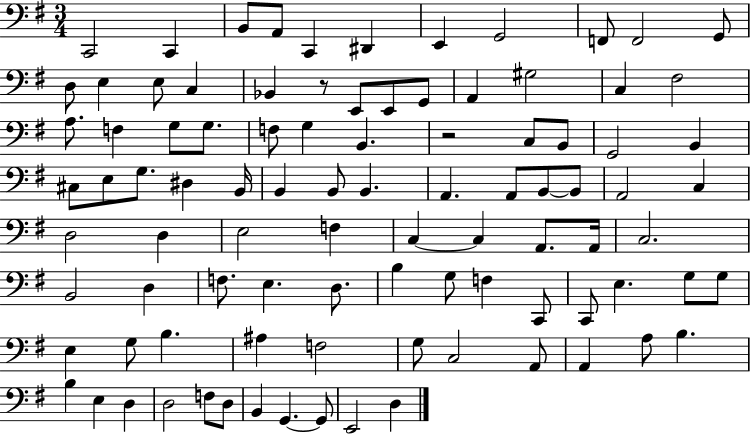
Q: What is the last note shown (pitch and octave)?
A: D3